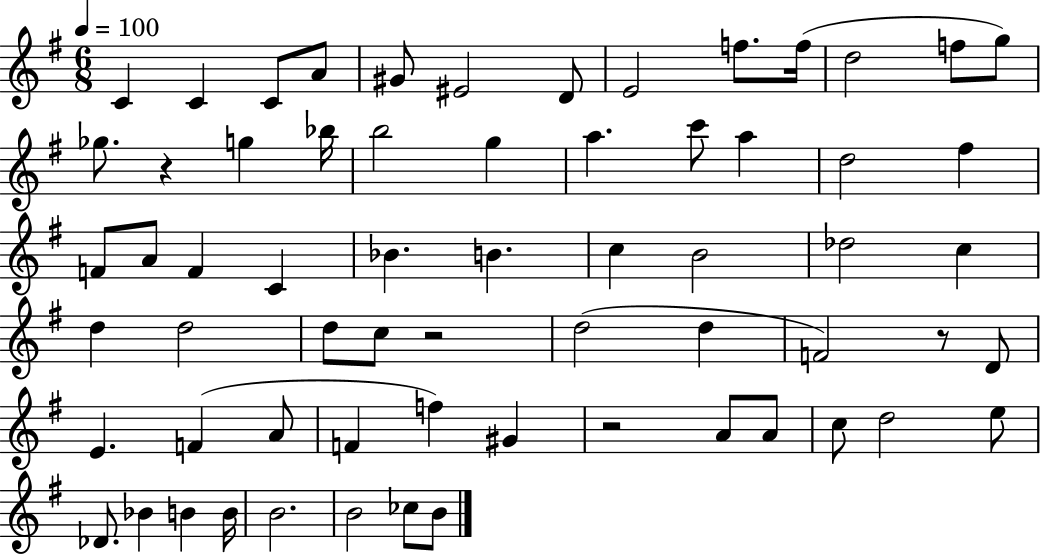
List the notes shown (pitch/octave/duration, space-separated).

C4/q C4/q C4/e A4/e G#4/e E#4/h D4/e E4/h F5/e. F5/s D5/h F5/e G5/e Gb5/e. R/q G5/q Bb5/s B5/h G5/q A5/q. C6/e A5/q D5/h F#5/q F4/e A4/e F4/q C4/q Bb4/q. B4/q. C5/q B4/h Db5/h C5/q D5/q D5/h D5/e C5/e R/h D5/h D5/q F4/h R/e D4/e E4/q. F4/q A4/e F4/q F5/q G#4/q R/h A4/e A4/e C5/e D5/h E5/e Db4/e. Bb4/q B4/q B4/s B4/h. B4/h Cb5/e B4/e